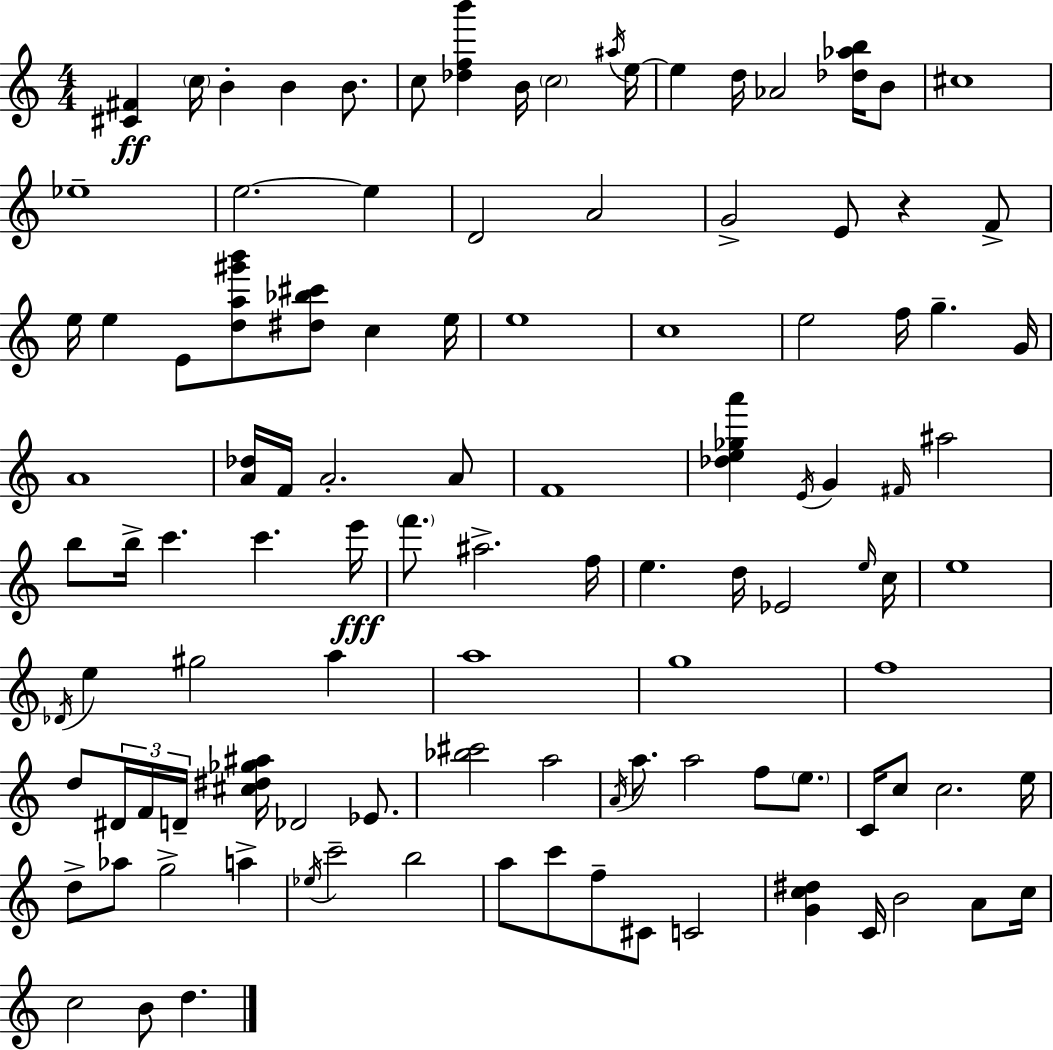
{
  \clef treble
  \numericTimeSignature
  \time 4/4
  \key a \minor
  <cis' fis'>4\ff \parenthesize c''16 b'4-. b'4 b'8. | c''8 <des'' f'' b'''>4 b'16 \parenthesize c''2 \acciaccatura { ais''16 } e''16~ | e''4 d''16 aes'2 <des'' aes'' b''>16 b'8 | cis''1 | \break ees''1-- | e''2.~ e''4 | d'2 a'2 | g'2-> e'8 r4 f'8-> | \break e''16 e''4 e'8 <d'' a'' gis''' b'''>8 <dis'' bes'' cis'''>8 c''4 e''16 | e''1 | c''1 | e''2 f''16 g''4.-- g'16 | \break a'1 | <a' des''>16 f'16 a'2.-. a'8 | f'1 | <des'' e'' ges'' a'''>4 \acciaccatura { e'16 } g'4 \grace { fis'16 } ais''2 | \break b''8 b''16-> c'''4. c'''4. e'''16\fff | \parenthesize f'''8. ais''2.-> f''16 | e''4. d''16 ees'2 \grace { e''16 } c''16 | e''1 | \break \acciaccatura { des'16 } e''4 gis''2 a''4 | a''1 | g''1 | f''1 | \break d''8 \tuplet 3/2 { dis'16 f'16 d'16-- } <cis'' dis'' ges'' ais''>16 des'2 ees'8. | <bes'' cis'''>2 a''2 | \acciaccatura { a'16 } a''8. a''2 f''8 \parenthesize e''8. | c'16 c''8 c''2. e''16 | \break d''8-> aes''8 g''2-> a''4-> | \acciaccatura { ees''16 } c'''2-- b''2 | a''8 c'''8 f''8-- cis'8 c'2 | <g' c'' dis''>4 c'16 b'2 a'8 c''16 | \break c''2 b'8 d''4. | \bar "|."
}